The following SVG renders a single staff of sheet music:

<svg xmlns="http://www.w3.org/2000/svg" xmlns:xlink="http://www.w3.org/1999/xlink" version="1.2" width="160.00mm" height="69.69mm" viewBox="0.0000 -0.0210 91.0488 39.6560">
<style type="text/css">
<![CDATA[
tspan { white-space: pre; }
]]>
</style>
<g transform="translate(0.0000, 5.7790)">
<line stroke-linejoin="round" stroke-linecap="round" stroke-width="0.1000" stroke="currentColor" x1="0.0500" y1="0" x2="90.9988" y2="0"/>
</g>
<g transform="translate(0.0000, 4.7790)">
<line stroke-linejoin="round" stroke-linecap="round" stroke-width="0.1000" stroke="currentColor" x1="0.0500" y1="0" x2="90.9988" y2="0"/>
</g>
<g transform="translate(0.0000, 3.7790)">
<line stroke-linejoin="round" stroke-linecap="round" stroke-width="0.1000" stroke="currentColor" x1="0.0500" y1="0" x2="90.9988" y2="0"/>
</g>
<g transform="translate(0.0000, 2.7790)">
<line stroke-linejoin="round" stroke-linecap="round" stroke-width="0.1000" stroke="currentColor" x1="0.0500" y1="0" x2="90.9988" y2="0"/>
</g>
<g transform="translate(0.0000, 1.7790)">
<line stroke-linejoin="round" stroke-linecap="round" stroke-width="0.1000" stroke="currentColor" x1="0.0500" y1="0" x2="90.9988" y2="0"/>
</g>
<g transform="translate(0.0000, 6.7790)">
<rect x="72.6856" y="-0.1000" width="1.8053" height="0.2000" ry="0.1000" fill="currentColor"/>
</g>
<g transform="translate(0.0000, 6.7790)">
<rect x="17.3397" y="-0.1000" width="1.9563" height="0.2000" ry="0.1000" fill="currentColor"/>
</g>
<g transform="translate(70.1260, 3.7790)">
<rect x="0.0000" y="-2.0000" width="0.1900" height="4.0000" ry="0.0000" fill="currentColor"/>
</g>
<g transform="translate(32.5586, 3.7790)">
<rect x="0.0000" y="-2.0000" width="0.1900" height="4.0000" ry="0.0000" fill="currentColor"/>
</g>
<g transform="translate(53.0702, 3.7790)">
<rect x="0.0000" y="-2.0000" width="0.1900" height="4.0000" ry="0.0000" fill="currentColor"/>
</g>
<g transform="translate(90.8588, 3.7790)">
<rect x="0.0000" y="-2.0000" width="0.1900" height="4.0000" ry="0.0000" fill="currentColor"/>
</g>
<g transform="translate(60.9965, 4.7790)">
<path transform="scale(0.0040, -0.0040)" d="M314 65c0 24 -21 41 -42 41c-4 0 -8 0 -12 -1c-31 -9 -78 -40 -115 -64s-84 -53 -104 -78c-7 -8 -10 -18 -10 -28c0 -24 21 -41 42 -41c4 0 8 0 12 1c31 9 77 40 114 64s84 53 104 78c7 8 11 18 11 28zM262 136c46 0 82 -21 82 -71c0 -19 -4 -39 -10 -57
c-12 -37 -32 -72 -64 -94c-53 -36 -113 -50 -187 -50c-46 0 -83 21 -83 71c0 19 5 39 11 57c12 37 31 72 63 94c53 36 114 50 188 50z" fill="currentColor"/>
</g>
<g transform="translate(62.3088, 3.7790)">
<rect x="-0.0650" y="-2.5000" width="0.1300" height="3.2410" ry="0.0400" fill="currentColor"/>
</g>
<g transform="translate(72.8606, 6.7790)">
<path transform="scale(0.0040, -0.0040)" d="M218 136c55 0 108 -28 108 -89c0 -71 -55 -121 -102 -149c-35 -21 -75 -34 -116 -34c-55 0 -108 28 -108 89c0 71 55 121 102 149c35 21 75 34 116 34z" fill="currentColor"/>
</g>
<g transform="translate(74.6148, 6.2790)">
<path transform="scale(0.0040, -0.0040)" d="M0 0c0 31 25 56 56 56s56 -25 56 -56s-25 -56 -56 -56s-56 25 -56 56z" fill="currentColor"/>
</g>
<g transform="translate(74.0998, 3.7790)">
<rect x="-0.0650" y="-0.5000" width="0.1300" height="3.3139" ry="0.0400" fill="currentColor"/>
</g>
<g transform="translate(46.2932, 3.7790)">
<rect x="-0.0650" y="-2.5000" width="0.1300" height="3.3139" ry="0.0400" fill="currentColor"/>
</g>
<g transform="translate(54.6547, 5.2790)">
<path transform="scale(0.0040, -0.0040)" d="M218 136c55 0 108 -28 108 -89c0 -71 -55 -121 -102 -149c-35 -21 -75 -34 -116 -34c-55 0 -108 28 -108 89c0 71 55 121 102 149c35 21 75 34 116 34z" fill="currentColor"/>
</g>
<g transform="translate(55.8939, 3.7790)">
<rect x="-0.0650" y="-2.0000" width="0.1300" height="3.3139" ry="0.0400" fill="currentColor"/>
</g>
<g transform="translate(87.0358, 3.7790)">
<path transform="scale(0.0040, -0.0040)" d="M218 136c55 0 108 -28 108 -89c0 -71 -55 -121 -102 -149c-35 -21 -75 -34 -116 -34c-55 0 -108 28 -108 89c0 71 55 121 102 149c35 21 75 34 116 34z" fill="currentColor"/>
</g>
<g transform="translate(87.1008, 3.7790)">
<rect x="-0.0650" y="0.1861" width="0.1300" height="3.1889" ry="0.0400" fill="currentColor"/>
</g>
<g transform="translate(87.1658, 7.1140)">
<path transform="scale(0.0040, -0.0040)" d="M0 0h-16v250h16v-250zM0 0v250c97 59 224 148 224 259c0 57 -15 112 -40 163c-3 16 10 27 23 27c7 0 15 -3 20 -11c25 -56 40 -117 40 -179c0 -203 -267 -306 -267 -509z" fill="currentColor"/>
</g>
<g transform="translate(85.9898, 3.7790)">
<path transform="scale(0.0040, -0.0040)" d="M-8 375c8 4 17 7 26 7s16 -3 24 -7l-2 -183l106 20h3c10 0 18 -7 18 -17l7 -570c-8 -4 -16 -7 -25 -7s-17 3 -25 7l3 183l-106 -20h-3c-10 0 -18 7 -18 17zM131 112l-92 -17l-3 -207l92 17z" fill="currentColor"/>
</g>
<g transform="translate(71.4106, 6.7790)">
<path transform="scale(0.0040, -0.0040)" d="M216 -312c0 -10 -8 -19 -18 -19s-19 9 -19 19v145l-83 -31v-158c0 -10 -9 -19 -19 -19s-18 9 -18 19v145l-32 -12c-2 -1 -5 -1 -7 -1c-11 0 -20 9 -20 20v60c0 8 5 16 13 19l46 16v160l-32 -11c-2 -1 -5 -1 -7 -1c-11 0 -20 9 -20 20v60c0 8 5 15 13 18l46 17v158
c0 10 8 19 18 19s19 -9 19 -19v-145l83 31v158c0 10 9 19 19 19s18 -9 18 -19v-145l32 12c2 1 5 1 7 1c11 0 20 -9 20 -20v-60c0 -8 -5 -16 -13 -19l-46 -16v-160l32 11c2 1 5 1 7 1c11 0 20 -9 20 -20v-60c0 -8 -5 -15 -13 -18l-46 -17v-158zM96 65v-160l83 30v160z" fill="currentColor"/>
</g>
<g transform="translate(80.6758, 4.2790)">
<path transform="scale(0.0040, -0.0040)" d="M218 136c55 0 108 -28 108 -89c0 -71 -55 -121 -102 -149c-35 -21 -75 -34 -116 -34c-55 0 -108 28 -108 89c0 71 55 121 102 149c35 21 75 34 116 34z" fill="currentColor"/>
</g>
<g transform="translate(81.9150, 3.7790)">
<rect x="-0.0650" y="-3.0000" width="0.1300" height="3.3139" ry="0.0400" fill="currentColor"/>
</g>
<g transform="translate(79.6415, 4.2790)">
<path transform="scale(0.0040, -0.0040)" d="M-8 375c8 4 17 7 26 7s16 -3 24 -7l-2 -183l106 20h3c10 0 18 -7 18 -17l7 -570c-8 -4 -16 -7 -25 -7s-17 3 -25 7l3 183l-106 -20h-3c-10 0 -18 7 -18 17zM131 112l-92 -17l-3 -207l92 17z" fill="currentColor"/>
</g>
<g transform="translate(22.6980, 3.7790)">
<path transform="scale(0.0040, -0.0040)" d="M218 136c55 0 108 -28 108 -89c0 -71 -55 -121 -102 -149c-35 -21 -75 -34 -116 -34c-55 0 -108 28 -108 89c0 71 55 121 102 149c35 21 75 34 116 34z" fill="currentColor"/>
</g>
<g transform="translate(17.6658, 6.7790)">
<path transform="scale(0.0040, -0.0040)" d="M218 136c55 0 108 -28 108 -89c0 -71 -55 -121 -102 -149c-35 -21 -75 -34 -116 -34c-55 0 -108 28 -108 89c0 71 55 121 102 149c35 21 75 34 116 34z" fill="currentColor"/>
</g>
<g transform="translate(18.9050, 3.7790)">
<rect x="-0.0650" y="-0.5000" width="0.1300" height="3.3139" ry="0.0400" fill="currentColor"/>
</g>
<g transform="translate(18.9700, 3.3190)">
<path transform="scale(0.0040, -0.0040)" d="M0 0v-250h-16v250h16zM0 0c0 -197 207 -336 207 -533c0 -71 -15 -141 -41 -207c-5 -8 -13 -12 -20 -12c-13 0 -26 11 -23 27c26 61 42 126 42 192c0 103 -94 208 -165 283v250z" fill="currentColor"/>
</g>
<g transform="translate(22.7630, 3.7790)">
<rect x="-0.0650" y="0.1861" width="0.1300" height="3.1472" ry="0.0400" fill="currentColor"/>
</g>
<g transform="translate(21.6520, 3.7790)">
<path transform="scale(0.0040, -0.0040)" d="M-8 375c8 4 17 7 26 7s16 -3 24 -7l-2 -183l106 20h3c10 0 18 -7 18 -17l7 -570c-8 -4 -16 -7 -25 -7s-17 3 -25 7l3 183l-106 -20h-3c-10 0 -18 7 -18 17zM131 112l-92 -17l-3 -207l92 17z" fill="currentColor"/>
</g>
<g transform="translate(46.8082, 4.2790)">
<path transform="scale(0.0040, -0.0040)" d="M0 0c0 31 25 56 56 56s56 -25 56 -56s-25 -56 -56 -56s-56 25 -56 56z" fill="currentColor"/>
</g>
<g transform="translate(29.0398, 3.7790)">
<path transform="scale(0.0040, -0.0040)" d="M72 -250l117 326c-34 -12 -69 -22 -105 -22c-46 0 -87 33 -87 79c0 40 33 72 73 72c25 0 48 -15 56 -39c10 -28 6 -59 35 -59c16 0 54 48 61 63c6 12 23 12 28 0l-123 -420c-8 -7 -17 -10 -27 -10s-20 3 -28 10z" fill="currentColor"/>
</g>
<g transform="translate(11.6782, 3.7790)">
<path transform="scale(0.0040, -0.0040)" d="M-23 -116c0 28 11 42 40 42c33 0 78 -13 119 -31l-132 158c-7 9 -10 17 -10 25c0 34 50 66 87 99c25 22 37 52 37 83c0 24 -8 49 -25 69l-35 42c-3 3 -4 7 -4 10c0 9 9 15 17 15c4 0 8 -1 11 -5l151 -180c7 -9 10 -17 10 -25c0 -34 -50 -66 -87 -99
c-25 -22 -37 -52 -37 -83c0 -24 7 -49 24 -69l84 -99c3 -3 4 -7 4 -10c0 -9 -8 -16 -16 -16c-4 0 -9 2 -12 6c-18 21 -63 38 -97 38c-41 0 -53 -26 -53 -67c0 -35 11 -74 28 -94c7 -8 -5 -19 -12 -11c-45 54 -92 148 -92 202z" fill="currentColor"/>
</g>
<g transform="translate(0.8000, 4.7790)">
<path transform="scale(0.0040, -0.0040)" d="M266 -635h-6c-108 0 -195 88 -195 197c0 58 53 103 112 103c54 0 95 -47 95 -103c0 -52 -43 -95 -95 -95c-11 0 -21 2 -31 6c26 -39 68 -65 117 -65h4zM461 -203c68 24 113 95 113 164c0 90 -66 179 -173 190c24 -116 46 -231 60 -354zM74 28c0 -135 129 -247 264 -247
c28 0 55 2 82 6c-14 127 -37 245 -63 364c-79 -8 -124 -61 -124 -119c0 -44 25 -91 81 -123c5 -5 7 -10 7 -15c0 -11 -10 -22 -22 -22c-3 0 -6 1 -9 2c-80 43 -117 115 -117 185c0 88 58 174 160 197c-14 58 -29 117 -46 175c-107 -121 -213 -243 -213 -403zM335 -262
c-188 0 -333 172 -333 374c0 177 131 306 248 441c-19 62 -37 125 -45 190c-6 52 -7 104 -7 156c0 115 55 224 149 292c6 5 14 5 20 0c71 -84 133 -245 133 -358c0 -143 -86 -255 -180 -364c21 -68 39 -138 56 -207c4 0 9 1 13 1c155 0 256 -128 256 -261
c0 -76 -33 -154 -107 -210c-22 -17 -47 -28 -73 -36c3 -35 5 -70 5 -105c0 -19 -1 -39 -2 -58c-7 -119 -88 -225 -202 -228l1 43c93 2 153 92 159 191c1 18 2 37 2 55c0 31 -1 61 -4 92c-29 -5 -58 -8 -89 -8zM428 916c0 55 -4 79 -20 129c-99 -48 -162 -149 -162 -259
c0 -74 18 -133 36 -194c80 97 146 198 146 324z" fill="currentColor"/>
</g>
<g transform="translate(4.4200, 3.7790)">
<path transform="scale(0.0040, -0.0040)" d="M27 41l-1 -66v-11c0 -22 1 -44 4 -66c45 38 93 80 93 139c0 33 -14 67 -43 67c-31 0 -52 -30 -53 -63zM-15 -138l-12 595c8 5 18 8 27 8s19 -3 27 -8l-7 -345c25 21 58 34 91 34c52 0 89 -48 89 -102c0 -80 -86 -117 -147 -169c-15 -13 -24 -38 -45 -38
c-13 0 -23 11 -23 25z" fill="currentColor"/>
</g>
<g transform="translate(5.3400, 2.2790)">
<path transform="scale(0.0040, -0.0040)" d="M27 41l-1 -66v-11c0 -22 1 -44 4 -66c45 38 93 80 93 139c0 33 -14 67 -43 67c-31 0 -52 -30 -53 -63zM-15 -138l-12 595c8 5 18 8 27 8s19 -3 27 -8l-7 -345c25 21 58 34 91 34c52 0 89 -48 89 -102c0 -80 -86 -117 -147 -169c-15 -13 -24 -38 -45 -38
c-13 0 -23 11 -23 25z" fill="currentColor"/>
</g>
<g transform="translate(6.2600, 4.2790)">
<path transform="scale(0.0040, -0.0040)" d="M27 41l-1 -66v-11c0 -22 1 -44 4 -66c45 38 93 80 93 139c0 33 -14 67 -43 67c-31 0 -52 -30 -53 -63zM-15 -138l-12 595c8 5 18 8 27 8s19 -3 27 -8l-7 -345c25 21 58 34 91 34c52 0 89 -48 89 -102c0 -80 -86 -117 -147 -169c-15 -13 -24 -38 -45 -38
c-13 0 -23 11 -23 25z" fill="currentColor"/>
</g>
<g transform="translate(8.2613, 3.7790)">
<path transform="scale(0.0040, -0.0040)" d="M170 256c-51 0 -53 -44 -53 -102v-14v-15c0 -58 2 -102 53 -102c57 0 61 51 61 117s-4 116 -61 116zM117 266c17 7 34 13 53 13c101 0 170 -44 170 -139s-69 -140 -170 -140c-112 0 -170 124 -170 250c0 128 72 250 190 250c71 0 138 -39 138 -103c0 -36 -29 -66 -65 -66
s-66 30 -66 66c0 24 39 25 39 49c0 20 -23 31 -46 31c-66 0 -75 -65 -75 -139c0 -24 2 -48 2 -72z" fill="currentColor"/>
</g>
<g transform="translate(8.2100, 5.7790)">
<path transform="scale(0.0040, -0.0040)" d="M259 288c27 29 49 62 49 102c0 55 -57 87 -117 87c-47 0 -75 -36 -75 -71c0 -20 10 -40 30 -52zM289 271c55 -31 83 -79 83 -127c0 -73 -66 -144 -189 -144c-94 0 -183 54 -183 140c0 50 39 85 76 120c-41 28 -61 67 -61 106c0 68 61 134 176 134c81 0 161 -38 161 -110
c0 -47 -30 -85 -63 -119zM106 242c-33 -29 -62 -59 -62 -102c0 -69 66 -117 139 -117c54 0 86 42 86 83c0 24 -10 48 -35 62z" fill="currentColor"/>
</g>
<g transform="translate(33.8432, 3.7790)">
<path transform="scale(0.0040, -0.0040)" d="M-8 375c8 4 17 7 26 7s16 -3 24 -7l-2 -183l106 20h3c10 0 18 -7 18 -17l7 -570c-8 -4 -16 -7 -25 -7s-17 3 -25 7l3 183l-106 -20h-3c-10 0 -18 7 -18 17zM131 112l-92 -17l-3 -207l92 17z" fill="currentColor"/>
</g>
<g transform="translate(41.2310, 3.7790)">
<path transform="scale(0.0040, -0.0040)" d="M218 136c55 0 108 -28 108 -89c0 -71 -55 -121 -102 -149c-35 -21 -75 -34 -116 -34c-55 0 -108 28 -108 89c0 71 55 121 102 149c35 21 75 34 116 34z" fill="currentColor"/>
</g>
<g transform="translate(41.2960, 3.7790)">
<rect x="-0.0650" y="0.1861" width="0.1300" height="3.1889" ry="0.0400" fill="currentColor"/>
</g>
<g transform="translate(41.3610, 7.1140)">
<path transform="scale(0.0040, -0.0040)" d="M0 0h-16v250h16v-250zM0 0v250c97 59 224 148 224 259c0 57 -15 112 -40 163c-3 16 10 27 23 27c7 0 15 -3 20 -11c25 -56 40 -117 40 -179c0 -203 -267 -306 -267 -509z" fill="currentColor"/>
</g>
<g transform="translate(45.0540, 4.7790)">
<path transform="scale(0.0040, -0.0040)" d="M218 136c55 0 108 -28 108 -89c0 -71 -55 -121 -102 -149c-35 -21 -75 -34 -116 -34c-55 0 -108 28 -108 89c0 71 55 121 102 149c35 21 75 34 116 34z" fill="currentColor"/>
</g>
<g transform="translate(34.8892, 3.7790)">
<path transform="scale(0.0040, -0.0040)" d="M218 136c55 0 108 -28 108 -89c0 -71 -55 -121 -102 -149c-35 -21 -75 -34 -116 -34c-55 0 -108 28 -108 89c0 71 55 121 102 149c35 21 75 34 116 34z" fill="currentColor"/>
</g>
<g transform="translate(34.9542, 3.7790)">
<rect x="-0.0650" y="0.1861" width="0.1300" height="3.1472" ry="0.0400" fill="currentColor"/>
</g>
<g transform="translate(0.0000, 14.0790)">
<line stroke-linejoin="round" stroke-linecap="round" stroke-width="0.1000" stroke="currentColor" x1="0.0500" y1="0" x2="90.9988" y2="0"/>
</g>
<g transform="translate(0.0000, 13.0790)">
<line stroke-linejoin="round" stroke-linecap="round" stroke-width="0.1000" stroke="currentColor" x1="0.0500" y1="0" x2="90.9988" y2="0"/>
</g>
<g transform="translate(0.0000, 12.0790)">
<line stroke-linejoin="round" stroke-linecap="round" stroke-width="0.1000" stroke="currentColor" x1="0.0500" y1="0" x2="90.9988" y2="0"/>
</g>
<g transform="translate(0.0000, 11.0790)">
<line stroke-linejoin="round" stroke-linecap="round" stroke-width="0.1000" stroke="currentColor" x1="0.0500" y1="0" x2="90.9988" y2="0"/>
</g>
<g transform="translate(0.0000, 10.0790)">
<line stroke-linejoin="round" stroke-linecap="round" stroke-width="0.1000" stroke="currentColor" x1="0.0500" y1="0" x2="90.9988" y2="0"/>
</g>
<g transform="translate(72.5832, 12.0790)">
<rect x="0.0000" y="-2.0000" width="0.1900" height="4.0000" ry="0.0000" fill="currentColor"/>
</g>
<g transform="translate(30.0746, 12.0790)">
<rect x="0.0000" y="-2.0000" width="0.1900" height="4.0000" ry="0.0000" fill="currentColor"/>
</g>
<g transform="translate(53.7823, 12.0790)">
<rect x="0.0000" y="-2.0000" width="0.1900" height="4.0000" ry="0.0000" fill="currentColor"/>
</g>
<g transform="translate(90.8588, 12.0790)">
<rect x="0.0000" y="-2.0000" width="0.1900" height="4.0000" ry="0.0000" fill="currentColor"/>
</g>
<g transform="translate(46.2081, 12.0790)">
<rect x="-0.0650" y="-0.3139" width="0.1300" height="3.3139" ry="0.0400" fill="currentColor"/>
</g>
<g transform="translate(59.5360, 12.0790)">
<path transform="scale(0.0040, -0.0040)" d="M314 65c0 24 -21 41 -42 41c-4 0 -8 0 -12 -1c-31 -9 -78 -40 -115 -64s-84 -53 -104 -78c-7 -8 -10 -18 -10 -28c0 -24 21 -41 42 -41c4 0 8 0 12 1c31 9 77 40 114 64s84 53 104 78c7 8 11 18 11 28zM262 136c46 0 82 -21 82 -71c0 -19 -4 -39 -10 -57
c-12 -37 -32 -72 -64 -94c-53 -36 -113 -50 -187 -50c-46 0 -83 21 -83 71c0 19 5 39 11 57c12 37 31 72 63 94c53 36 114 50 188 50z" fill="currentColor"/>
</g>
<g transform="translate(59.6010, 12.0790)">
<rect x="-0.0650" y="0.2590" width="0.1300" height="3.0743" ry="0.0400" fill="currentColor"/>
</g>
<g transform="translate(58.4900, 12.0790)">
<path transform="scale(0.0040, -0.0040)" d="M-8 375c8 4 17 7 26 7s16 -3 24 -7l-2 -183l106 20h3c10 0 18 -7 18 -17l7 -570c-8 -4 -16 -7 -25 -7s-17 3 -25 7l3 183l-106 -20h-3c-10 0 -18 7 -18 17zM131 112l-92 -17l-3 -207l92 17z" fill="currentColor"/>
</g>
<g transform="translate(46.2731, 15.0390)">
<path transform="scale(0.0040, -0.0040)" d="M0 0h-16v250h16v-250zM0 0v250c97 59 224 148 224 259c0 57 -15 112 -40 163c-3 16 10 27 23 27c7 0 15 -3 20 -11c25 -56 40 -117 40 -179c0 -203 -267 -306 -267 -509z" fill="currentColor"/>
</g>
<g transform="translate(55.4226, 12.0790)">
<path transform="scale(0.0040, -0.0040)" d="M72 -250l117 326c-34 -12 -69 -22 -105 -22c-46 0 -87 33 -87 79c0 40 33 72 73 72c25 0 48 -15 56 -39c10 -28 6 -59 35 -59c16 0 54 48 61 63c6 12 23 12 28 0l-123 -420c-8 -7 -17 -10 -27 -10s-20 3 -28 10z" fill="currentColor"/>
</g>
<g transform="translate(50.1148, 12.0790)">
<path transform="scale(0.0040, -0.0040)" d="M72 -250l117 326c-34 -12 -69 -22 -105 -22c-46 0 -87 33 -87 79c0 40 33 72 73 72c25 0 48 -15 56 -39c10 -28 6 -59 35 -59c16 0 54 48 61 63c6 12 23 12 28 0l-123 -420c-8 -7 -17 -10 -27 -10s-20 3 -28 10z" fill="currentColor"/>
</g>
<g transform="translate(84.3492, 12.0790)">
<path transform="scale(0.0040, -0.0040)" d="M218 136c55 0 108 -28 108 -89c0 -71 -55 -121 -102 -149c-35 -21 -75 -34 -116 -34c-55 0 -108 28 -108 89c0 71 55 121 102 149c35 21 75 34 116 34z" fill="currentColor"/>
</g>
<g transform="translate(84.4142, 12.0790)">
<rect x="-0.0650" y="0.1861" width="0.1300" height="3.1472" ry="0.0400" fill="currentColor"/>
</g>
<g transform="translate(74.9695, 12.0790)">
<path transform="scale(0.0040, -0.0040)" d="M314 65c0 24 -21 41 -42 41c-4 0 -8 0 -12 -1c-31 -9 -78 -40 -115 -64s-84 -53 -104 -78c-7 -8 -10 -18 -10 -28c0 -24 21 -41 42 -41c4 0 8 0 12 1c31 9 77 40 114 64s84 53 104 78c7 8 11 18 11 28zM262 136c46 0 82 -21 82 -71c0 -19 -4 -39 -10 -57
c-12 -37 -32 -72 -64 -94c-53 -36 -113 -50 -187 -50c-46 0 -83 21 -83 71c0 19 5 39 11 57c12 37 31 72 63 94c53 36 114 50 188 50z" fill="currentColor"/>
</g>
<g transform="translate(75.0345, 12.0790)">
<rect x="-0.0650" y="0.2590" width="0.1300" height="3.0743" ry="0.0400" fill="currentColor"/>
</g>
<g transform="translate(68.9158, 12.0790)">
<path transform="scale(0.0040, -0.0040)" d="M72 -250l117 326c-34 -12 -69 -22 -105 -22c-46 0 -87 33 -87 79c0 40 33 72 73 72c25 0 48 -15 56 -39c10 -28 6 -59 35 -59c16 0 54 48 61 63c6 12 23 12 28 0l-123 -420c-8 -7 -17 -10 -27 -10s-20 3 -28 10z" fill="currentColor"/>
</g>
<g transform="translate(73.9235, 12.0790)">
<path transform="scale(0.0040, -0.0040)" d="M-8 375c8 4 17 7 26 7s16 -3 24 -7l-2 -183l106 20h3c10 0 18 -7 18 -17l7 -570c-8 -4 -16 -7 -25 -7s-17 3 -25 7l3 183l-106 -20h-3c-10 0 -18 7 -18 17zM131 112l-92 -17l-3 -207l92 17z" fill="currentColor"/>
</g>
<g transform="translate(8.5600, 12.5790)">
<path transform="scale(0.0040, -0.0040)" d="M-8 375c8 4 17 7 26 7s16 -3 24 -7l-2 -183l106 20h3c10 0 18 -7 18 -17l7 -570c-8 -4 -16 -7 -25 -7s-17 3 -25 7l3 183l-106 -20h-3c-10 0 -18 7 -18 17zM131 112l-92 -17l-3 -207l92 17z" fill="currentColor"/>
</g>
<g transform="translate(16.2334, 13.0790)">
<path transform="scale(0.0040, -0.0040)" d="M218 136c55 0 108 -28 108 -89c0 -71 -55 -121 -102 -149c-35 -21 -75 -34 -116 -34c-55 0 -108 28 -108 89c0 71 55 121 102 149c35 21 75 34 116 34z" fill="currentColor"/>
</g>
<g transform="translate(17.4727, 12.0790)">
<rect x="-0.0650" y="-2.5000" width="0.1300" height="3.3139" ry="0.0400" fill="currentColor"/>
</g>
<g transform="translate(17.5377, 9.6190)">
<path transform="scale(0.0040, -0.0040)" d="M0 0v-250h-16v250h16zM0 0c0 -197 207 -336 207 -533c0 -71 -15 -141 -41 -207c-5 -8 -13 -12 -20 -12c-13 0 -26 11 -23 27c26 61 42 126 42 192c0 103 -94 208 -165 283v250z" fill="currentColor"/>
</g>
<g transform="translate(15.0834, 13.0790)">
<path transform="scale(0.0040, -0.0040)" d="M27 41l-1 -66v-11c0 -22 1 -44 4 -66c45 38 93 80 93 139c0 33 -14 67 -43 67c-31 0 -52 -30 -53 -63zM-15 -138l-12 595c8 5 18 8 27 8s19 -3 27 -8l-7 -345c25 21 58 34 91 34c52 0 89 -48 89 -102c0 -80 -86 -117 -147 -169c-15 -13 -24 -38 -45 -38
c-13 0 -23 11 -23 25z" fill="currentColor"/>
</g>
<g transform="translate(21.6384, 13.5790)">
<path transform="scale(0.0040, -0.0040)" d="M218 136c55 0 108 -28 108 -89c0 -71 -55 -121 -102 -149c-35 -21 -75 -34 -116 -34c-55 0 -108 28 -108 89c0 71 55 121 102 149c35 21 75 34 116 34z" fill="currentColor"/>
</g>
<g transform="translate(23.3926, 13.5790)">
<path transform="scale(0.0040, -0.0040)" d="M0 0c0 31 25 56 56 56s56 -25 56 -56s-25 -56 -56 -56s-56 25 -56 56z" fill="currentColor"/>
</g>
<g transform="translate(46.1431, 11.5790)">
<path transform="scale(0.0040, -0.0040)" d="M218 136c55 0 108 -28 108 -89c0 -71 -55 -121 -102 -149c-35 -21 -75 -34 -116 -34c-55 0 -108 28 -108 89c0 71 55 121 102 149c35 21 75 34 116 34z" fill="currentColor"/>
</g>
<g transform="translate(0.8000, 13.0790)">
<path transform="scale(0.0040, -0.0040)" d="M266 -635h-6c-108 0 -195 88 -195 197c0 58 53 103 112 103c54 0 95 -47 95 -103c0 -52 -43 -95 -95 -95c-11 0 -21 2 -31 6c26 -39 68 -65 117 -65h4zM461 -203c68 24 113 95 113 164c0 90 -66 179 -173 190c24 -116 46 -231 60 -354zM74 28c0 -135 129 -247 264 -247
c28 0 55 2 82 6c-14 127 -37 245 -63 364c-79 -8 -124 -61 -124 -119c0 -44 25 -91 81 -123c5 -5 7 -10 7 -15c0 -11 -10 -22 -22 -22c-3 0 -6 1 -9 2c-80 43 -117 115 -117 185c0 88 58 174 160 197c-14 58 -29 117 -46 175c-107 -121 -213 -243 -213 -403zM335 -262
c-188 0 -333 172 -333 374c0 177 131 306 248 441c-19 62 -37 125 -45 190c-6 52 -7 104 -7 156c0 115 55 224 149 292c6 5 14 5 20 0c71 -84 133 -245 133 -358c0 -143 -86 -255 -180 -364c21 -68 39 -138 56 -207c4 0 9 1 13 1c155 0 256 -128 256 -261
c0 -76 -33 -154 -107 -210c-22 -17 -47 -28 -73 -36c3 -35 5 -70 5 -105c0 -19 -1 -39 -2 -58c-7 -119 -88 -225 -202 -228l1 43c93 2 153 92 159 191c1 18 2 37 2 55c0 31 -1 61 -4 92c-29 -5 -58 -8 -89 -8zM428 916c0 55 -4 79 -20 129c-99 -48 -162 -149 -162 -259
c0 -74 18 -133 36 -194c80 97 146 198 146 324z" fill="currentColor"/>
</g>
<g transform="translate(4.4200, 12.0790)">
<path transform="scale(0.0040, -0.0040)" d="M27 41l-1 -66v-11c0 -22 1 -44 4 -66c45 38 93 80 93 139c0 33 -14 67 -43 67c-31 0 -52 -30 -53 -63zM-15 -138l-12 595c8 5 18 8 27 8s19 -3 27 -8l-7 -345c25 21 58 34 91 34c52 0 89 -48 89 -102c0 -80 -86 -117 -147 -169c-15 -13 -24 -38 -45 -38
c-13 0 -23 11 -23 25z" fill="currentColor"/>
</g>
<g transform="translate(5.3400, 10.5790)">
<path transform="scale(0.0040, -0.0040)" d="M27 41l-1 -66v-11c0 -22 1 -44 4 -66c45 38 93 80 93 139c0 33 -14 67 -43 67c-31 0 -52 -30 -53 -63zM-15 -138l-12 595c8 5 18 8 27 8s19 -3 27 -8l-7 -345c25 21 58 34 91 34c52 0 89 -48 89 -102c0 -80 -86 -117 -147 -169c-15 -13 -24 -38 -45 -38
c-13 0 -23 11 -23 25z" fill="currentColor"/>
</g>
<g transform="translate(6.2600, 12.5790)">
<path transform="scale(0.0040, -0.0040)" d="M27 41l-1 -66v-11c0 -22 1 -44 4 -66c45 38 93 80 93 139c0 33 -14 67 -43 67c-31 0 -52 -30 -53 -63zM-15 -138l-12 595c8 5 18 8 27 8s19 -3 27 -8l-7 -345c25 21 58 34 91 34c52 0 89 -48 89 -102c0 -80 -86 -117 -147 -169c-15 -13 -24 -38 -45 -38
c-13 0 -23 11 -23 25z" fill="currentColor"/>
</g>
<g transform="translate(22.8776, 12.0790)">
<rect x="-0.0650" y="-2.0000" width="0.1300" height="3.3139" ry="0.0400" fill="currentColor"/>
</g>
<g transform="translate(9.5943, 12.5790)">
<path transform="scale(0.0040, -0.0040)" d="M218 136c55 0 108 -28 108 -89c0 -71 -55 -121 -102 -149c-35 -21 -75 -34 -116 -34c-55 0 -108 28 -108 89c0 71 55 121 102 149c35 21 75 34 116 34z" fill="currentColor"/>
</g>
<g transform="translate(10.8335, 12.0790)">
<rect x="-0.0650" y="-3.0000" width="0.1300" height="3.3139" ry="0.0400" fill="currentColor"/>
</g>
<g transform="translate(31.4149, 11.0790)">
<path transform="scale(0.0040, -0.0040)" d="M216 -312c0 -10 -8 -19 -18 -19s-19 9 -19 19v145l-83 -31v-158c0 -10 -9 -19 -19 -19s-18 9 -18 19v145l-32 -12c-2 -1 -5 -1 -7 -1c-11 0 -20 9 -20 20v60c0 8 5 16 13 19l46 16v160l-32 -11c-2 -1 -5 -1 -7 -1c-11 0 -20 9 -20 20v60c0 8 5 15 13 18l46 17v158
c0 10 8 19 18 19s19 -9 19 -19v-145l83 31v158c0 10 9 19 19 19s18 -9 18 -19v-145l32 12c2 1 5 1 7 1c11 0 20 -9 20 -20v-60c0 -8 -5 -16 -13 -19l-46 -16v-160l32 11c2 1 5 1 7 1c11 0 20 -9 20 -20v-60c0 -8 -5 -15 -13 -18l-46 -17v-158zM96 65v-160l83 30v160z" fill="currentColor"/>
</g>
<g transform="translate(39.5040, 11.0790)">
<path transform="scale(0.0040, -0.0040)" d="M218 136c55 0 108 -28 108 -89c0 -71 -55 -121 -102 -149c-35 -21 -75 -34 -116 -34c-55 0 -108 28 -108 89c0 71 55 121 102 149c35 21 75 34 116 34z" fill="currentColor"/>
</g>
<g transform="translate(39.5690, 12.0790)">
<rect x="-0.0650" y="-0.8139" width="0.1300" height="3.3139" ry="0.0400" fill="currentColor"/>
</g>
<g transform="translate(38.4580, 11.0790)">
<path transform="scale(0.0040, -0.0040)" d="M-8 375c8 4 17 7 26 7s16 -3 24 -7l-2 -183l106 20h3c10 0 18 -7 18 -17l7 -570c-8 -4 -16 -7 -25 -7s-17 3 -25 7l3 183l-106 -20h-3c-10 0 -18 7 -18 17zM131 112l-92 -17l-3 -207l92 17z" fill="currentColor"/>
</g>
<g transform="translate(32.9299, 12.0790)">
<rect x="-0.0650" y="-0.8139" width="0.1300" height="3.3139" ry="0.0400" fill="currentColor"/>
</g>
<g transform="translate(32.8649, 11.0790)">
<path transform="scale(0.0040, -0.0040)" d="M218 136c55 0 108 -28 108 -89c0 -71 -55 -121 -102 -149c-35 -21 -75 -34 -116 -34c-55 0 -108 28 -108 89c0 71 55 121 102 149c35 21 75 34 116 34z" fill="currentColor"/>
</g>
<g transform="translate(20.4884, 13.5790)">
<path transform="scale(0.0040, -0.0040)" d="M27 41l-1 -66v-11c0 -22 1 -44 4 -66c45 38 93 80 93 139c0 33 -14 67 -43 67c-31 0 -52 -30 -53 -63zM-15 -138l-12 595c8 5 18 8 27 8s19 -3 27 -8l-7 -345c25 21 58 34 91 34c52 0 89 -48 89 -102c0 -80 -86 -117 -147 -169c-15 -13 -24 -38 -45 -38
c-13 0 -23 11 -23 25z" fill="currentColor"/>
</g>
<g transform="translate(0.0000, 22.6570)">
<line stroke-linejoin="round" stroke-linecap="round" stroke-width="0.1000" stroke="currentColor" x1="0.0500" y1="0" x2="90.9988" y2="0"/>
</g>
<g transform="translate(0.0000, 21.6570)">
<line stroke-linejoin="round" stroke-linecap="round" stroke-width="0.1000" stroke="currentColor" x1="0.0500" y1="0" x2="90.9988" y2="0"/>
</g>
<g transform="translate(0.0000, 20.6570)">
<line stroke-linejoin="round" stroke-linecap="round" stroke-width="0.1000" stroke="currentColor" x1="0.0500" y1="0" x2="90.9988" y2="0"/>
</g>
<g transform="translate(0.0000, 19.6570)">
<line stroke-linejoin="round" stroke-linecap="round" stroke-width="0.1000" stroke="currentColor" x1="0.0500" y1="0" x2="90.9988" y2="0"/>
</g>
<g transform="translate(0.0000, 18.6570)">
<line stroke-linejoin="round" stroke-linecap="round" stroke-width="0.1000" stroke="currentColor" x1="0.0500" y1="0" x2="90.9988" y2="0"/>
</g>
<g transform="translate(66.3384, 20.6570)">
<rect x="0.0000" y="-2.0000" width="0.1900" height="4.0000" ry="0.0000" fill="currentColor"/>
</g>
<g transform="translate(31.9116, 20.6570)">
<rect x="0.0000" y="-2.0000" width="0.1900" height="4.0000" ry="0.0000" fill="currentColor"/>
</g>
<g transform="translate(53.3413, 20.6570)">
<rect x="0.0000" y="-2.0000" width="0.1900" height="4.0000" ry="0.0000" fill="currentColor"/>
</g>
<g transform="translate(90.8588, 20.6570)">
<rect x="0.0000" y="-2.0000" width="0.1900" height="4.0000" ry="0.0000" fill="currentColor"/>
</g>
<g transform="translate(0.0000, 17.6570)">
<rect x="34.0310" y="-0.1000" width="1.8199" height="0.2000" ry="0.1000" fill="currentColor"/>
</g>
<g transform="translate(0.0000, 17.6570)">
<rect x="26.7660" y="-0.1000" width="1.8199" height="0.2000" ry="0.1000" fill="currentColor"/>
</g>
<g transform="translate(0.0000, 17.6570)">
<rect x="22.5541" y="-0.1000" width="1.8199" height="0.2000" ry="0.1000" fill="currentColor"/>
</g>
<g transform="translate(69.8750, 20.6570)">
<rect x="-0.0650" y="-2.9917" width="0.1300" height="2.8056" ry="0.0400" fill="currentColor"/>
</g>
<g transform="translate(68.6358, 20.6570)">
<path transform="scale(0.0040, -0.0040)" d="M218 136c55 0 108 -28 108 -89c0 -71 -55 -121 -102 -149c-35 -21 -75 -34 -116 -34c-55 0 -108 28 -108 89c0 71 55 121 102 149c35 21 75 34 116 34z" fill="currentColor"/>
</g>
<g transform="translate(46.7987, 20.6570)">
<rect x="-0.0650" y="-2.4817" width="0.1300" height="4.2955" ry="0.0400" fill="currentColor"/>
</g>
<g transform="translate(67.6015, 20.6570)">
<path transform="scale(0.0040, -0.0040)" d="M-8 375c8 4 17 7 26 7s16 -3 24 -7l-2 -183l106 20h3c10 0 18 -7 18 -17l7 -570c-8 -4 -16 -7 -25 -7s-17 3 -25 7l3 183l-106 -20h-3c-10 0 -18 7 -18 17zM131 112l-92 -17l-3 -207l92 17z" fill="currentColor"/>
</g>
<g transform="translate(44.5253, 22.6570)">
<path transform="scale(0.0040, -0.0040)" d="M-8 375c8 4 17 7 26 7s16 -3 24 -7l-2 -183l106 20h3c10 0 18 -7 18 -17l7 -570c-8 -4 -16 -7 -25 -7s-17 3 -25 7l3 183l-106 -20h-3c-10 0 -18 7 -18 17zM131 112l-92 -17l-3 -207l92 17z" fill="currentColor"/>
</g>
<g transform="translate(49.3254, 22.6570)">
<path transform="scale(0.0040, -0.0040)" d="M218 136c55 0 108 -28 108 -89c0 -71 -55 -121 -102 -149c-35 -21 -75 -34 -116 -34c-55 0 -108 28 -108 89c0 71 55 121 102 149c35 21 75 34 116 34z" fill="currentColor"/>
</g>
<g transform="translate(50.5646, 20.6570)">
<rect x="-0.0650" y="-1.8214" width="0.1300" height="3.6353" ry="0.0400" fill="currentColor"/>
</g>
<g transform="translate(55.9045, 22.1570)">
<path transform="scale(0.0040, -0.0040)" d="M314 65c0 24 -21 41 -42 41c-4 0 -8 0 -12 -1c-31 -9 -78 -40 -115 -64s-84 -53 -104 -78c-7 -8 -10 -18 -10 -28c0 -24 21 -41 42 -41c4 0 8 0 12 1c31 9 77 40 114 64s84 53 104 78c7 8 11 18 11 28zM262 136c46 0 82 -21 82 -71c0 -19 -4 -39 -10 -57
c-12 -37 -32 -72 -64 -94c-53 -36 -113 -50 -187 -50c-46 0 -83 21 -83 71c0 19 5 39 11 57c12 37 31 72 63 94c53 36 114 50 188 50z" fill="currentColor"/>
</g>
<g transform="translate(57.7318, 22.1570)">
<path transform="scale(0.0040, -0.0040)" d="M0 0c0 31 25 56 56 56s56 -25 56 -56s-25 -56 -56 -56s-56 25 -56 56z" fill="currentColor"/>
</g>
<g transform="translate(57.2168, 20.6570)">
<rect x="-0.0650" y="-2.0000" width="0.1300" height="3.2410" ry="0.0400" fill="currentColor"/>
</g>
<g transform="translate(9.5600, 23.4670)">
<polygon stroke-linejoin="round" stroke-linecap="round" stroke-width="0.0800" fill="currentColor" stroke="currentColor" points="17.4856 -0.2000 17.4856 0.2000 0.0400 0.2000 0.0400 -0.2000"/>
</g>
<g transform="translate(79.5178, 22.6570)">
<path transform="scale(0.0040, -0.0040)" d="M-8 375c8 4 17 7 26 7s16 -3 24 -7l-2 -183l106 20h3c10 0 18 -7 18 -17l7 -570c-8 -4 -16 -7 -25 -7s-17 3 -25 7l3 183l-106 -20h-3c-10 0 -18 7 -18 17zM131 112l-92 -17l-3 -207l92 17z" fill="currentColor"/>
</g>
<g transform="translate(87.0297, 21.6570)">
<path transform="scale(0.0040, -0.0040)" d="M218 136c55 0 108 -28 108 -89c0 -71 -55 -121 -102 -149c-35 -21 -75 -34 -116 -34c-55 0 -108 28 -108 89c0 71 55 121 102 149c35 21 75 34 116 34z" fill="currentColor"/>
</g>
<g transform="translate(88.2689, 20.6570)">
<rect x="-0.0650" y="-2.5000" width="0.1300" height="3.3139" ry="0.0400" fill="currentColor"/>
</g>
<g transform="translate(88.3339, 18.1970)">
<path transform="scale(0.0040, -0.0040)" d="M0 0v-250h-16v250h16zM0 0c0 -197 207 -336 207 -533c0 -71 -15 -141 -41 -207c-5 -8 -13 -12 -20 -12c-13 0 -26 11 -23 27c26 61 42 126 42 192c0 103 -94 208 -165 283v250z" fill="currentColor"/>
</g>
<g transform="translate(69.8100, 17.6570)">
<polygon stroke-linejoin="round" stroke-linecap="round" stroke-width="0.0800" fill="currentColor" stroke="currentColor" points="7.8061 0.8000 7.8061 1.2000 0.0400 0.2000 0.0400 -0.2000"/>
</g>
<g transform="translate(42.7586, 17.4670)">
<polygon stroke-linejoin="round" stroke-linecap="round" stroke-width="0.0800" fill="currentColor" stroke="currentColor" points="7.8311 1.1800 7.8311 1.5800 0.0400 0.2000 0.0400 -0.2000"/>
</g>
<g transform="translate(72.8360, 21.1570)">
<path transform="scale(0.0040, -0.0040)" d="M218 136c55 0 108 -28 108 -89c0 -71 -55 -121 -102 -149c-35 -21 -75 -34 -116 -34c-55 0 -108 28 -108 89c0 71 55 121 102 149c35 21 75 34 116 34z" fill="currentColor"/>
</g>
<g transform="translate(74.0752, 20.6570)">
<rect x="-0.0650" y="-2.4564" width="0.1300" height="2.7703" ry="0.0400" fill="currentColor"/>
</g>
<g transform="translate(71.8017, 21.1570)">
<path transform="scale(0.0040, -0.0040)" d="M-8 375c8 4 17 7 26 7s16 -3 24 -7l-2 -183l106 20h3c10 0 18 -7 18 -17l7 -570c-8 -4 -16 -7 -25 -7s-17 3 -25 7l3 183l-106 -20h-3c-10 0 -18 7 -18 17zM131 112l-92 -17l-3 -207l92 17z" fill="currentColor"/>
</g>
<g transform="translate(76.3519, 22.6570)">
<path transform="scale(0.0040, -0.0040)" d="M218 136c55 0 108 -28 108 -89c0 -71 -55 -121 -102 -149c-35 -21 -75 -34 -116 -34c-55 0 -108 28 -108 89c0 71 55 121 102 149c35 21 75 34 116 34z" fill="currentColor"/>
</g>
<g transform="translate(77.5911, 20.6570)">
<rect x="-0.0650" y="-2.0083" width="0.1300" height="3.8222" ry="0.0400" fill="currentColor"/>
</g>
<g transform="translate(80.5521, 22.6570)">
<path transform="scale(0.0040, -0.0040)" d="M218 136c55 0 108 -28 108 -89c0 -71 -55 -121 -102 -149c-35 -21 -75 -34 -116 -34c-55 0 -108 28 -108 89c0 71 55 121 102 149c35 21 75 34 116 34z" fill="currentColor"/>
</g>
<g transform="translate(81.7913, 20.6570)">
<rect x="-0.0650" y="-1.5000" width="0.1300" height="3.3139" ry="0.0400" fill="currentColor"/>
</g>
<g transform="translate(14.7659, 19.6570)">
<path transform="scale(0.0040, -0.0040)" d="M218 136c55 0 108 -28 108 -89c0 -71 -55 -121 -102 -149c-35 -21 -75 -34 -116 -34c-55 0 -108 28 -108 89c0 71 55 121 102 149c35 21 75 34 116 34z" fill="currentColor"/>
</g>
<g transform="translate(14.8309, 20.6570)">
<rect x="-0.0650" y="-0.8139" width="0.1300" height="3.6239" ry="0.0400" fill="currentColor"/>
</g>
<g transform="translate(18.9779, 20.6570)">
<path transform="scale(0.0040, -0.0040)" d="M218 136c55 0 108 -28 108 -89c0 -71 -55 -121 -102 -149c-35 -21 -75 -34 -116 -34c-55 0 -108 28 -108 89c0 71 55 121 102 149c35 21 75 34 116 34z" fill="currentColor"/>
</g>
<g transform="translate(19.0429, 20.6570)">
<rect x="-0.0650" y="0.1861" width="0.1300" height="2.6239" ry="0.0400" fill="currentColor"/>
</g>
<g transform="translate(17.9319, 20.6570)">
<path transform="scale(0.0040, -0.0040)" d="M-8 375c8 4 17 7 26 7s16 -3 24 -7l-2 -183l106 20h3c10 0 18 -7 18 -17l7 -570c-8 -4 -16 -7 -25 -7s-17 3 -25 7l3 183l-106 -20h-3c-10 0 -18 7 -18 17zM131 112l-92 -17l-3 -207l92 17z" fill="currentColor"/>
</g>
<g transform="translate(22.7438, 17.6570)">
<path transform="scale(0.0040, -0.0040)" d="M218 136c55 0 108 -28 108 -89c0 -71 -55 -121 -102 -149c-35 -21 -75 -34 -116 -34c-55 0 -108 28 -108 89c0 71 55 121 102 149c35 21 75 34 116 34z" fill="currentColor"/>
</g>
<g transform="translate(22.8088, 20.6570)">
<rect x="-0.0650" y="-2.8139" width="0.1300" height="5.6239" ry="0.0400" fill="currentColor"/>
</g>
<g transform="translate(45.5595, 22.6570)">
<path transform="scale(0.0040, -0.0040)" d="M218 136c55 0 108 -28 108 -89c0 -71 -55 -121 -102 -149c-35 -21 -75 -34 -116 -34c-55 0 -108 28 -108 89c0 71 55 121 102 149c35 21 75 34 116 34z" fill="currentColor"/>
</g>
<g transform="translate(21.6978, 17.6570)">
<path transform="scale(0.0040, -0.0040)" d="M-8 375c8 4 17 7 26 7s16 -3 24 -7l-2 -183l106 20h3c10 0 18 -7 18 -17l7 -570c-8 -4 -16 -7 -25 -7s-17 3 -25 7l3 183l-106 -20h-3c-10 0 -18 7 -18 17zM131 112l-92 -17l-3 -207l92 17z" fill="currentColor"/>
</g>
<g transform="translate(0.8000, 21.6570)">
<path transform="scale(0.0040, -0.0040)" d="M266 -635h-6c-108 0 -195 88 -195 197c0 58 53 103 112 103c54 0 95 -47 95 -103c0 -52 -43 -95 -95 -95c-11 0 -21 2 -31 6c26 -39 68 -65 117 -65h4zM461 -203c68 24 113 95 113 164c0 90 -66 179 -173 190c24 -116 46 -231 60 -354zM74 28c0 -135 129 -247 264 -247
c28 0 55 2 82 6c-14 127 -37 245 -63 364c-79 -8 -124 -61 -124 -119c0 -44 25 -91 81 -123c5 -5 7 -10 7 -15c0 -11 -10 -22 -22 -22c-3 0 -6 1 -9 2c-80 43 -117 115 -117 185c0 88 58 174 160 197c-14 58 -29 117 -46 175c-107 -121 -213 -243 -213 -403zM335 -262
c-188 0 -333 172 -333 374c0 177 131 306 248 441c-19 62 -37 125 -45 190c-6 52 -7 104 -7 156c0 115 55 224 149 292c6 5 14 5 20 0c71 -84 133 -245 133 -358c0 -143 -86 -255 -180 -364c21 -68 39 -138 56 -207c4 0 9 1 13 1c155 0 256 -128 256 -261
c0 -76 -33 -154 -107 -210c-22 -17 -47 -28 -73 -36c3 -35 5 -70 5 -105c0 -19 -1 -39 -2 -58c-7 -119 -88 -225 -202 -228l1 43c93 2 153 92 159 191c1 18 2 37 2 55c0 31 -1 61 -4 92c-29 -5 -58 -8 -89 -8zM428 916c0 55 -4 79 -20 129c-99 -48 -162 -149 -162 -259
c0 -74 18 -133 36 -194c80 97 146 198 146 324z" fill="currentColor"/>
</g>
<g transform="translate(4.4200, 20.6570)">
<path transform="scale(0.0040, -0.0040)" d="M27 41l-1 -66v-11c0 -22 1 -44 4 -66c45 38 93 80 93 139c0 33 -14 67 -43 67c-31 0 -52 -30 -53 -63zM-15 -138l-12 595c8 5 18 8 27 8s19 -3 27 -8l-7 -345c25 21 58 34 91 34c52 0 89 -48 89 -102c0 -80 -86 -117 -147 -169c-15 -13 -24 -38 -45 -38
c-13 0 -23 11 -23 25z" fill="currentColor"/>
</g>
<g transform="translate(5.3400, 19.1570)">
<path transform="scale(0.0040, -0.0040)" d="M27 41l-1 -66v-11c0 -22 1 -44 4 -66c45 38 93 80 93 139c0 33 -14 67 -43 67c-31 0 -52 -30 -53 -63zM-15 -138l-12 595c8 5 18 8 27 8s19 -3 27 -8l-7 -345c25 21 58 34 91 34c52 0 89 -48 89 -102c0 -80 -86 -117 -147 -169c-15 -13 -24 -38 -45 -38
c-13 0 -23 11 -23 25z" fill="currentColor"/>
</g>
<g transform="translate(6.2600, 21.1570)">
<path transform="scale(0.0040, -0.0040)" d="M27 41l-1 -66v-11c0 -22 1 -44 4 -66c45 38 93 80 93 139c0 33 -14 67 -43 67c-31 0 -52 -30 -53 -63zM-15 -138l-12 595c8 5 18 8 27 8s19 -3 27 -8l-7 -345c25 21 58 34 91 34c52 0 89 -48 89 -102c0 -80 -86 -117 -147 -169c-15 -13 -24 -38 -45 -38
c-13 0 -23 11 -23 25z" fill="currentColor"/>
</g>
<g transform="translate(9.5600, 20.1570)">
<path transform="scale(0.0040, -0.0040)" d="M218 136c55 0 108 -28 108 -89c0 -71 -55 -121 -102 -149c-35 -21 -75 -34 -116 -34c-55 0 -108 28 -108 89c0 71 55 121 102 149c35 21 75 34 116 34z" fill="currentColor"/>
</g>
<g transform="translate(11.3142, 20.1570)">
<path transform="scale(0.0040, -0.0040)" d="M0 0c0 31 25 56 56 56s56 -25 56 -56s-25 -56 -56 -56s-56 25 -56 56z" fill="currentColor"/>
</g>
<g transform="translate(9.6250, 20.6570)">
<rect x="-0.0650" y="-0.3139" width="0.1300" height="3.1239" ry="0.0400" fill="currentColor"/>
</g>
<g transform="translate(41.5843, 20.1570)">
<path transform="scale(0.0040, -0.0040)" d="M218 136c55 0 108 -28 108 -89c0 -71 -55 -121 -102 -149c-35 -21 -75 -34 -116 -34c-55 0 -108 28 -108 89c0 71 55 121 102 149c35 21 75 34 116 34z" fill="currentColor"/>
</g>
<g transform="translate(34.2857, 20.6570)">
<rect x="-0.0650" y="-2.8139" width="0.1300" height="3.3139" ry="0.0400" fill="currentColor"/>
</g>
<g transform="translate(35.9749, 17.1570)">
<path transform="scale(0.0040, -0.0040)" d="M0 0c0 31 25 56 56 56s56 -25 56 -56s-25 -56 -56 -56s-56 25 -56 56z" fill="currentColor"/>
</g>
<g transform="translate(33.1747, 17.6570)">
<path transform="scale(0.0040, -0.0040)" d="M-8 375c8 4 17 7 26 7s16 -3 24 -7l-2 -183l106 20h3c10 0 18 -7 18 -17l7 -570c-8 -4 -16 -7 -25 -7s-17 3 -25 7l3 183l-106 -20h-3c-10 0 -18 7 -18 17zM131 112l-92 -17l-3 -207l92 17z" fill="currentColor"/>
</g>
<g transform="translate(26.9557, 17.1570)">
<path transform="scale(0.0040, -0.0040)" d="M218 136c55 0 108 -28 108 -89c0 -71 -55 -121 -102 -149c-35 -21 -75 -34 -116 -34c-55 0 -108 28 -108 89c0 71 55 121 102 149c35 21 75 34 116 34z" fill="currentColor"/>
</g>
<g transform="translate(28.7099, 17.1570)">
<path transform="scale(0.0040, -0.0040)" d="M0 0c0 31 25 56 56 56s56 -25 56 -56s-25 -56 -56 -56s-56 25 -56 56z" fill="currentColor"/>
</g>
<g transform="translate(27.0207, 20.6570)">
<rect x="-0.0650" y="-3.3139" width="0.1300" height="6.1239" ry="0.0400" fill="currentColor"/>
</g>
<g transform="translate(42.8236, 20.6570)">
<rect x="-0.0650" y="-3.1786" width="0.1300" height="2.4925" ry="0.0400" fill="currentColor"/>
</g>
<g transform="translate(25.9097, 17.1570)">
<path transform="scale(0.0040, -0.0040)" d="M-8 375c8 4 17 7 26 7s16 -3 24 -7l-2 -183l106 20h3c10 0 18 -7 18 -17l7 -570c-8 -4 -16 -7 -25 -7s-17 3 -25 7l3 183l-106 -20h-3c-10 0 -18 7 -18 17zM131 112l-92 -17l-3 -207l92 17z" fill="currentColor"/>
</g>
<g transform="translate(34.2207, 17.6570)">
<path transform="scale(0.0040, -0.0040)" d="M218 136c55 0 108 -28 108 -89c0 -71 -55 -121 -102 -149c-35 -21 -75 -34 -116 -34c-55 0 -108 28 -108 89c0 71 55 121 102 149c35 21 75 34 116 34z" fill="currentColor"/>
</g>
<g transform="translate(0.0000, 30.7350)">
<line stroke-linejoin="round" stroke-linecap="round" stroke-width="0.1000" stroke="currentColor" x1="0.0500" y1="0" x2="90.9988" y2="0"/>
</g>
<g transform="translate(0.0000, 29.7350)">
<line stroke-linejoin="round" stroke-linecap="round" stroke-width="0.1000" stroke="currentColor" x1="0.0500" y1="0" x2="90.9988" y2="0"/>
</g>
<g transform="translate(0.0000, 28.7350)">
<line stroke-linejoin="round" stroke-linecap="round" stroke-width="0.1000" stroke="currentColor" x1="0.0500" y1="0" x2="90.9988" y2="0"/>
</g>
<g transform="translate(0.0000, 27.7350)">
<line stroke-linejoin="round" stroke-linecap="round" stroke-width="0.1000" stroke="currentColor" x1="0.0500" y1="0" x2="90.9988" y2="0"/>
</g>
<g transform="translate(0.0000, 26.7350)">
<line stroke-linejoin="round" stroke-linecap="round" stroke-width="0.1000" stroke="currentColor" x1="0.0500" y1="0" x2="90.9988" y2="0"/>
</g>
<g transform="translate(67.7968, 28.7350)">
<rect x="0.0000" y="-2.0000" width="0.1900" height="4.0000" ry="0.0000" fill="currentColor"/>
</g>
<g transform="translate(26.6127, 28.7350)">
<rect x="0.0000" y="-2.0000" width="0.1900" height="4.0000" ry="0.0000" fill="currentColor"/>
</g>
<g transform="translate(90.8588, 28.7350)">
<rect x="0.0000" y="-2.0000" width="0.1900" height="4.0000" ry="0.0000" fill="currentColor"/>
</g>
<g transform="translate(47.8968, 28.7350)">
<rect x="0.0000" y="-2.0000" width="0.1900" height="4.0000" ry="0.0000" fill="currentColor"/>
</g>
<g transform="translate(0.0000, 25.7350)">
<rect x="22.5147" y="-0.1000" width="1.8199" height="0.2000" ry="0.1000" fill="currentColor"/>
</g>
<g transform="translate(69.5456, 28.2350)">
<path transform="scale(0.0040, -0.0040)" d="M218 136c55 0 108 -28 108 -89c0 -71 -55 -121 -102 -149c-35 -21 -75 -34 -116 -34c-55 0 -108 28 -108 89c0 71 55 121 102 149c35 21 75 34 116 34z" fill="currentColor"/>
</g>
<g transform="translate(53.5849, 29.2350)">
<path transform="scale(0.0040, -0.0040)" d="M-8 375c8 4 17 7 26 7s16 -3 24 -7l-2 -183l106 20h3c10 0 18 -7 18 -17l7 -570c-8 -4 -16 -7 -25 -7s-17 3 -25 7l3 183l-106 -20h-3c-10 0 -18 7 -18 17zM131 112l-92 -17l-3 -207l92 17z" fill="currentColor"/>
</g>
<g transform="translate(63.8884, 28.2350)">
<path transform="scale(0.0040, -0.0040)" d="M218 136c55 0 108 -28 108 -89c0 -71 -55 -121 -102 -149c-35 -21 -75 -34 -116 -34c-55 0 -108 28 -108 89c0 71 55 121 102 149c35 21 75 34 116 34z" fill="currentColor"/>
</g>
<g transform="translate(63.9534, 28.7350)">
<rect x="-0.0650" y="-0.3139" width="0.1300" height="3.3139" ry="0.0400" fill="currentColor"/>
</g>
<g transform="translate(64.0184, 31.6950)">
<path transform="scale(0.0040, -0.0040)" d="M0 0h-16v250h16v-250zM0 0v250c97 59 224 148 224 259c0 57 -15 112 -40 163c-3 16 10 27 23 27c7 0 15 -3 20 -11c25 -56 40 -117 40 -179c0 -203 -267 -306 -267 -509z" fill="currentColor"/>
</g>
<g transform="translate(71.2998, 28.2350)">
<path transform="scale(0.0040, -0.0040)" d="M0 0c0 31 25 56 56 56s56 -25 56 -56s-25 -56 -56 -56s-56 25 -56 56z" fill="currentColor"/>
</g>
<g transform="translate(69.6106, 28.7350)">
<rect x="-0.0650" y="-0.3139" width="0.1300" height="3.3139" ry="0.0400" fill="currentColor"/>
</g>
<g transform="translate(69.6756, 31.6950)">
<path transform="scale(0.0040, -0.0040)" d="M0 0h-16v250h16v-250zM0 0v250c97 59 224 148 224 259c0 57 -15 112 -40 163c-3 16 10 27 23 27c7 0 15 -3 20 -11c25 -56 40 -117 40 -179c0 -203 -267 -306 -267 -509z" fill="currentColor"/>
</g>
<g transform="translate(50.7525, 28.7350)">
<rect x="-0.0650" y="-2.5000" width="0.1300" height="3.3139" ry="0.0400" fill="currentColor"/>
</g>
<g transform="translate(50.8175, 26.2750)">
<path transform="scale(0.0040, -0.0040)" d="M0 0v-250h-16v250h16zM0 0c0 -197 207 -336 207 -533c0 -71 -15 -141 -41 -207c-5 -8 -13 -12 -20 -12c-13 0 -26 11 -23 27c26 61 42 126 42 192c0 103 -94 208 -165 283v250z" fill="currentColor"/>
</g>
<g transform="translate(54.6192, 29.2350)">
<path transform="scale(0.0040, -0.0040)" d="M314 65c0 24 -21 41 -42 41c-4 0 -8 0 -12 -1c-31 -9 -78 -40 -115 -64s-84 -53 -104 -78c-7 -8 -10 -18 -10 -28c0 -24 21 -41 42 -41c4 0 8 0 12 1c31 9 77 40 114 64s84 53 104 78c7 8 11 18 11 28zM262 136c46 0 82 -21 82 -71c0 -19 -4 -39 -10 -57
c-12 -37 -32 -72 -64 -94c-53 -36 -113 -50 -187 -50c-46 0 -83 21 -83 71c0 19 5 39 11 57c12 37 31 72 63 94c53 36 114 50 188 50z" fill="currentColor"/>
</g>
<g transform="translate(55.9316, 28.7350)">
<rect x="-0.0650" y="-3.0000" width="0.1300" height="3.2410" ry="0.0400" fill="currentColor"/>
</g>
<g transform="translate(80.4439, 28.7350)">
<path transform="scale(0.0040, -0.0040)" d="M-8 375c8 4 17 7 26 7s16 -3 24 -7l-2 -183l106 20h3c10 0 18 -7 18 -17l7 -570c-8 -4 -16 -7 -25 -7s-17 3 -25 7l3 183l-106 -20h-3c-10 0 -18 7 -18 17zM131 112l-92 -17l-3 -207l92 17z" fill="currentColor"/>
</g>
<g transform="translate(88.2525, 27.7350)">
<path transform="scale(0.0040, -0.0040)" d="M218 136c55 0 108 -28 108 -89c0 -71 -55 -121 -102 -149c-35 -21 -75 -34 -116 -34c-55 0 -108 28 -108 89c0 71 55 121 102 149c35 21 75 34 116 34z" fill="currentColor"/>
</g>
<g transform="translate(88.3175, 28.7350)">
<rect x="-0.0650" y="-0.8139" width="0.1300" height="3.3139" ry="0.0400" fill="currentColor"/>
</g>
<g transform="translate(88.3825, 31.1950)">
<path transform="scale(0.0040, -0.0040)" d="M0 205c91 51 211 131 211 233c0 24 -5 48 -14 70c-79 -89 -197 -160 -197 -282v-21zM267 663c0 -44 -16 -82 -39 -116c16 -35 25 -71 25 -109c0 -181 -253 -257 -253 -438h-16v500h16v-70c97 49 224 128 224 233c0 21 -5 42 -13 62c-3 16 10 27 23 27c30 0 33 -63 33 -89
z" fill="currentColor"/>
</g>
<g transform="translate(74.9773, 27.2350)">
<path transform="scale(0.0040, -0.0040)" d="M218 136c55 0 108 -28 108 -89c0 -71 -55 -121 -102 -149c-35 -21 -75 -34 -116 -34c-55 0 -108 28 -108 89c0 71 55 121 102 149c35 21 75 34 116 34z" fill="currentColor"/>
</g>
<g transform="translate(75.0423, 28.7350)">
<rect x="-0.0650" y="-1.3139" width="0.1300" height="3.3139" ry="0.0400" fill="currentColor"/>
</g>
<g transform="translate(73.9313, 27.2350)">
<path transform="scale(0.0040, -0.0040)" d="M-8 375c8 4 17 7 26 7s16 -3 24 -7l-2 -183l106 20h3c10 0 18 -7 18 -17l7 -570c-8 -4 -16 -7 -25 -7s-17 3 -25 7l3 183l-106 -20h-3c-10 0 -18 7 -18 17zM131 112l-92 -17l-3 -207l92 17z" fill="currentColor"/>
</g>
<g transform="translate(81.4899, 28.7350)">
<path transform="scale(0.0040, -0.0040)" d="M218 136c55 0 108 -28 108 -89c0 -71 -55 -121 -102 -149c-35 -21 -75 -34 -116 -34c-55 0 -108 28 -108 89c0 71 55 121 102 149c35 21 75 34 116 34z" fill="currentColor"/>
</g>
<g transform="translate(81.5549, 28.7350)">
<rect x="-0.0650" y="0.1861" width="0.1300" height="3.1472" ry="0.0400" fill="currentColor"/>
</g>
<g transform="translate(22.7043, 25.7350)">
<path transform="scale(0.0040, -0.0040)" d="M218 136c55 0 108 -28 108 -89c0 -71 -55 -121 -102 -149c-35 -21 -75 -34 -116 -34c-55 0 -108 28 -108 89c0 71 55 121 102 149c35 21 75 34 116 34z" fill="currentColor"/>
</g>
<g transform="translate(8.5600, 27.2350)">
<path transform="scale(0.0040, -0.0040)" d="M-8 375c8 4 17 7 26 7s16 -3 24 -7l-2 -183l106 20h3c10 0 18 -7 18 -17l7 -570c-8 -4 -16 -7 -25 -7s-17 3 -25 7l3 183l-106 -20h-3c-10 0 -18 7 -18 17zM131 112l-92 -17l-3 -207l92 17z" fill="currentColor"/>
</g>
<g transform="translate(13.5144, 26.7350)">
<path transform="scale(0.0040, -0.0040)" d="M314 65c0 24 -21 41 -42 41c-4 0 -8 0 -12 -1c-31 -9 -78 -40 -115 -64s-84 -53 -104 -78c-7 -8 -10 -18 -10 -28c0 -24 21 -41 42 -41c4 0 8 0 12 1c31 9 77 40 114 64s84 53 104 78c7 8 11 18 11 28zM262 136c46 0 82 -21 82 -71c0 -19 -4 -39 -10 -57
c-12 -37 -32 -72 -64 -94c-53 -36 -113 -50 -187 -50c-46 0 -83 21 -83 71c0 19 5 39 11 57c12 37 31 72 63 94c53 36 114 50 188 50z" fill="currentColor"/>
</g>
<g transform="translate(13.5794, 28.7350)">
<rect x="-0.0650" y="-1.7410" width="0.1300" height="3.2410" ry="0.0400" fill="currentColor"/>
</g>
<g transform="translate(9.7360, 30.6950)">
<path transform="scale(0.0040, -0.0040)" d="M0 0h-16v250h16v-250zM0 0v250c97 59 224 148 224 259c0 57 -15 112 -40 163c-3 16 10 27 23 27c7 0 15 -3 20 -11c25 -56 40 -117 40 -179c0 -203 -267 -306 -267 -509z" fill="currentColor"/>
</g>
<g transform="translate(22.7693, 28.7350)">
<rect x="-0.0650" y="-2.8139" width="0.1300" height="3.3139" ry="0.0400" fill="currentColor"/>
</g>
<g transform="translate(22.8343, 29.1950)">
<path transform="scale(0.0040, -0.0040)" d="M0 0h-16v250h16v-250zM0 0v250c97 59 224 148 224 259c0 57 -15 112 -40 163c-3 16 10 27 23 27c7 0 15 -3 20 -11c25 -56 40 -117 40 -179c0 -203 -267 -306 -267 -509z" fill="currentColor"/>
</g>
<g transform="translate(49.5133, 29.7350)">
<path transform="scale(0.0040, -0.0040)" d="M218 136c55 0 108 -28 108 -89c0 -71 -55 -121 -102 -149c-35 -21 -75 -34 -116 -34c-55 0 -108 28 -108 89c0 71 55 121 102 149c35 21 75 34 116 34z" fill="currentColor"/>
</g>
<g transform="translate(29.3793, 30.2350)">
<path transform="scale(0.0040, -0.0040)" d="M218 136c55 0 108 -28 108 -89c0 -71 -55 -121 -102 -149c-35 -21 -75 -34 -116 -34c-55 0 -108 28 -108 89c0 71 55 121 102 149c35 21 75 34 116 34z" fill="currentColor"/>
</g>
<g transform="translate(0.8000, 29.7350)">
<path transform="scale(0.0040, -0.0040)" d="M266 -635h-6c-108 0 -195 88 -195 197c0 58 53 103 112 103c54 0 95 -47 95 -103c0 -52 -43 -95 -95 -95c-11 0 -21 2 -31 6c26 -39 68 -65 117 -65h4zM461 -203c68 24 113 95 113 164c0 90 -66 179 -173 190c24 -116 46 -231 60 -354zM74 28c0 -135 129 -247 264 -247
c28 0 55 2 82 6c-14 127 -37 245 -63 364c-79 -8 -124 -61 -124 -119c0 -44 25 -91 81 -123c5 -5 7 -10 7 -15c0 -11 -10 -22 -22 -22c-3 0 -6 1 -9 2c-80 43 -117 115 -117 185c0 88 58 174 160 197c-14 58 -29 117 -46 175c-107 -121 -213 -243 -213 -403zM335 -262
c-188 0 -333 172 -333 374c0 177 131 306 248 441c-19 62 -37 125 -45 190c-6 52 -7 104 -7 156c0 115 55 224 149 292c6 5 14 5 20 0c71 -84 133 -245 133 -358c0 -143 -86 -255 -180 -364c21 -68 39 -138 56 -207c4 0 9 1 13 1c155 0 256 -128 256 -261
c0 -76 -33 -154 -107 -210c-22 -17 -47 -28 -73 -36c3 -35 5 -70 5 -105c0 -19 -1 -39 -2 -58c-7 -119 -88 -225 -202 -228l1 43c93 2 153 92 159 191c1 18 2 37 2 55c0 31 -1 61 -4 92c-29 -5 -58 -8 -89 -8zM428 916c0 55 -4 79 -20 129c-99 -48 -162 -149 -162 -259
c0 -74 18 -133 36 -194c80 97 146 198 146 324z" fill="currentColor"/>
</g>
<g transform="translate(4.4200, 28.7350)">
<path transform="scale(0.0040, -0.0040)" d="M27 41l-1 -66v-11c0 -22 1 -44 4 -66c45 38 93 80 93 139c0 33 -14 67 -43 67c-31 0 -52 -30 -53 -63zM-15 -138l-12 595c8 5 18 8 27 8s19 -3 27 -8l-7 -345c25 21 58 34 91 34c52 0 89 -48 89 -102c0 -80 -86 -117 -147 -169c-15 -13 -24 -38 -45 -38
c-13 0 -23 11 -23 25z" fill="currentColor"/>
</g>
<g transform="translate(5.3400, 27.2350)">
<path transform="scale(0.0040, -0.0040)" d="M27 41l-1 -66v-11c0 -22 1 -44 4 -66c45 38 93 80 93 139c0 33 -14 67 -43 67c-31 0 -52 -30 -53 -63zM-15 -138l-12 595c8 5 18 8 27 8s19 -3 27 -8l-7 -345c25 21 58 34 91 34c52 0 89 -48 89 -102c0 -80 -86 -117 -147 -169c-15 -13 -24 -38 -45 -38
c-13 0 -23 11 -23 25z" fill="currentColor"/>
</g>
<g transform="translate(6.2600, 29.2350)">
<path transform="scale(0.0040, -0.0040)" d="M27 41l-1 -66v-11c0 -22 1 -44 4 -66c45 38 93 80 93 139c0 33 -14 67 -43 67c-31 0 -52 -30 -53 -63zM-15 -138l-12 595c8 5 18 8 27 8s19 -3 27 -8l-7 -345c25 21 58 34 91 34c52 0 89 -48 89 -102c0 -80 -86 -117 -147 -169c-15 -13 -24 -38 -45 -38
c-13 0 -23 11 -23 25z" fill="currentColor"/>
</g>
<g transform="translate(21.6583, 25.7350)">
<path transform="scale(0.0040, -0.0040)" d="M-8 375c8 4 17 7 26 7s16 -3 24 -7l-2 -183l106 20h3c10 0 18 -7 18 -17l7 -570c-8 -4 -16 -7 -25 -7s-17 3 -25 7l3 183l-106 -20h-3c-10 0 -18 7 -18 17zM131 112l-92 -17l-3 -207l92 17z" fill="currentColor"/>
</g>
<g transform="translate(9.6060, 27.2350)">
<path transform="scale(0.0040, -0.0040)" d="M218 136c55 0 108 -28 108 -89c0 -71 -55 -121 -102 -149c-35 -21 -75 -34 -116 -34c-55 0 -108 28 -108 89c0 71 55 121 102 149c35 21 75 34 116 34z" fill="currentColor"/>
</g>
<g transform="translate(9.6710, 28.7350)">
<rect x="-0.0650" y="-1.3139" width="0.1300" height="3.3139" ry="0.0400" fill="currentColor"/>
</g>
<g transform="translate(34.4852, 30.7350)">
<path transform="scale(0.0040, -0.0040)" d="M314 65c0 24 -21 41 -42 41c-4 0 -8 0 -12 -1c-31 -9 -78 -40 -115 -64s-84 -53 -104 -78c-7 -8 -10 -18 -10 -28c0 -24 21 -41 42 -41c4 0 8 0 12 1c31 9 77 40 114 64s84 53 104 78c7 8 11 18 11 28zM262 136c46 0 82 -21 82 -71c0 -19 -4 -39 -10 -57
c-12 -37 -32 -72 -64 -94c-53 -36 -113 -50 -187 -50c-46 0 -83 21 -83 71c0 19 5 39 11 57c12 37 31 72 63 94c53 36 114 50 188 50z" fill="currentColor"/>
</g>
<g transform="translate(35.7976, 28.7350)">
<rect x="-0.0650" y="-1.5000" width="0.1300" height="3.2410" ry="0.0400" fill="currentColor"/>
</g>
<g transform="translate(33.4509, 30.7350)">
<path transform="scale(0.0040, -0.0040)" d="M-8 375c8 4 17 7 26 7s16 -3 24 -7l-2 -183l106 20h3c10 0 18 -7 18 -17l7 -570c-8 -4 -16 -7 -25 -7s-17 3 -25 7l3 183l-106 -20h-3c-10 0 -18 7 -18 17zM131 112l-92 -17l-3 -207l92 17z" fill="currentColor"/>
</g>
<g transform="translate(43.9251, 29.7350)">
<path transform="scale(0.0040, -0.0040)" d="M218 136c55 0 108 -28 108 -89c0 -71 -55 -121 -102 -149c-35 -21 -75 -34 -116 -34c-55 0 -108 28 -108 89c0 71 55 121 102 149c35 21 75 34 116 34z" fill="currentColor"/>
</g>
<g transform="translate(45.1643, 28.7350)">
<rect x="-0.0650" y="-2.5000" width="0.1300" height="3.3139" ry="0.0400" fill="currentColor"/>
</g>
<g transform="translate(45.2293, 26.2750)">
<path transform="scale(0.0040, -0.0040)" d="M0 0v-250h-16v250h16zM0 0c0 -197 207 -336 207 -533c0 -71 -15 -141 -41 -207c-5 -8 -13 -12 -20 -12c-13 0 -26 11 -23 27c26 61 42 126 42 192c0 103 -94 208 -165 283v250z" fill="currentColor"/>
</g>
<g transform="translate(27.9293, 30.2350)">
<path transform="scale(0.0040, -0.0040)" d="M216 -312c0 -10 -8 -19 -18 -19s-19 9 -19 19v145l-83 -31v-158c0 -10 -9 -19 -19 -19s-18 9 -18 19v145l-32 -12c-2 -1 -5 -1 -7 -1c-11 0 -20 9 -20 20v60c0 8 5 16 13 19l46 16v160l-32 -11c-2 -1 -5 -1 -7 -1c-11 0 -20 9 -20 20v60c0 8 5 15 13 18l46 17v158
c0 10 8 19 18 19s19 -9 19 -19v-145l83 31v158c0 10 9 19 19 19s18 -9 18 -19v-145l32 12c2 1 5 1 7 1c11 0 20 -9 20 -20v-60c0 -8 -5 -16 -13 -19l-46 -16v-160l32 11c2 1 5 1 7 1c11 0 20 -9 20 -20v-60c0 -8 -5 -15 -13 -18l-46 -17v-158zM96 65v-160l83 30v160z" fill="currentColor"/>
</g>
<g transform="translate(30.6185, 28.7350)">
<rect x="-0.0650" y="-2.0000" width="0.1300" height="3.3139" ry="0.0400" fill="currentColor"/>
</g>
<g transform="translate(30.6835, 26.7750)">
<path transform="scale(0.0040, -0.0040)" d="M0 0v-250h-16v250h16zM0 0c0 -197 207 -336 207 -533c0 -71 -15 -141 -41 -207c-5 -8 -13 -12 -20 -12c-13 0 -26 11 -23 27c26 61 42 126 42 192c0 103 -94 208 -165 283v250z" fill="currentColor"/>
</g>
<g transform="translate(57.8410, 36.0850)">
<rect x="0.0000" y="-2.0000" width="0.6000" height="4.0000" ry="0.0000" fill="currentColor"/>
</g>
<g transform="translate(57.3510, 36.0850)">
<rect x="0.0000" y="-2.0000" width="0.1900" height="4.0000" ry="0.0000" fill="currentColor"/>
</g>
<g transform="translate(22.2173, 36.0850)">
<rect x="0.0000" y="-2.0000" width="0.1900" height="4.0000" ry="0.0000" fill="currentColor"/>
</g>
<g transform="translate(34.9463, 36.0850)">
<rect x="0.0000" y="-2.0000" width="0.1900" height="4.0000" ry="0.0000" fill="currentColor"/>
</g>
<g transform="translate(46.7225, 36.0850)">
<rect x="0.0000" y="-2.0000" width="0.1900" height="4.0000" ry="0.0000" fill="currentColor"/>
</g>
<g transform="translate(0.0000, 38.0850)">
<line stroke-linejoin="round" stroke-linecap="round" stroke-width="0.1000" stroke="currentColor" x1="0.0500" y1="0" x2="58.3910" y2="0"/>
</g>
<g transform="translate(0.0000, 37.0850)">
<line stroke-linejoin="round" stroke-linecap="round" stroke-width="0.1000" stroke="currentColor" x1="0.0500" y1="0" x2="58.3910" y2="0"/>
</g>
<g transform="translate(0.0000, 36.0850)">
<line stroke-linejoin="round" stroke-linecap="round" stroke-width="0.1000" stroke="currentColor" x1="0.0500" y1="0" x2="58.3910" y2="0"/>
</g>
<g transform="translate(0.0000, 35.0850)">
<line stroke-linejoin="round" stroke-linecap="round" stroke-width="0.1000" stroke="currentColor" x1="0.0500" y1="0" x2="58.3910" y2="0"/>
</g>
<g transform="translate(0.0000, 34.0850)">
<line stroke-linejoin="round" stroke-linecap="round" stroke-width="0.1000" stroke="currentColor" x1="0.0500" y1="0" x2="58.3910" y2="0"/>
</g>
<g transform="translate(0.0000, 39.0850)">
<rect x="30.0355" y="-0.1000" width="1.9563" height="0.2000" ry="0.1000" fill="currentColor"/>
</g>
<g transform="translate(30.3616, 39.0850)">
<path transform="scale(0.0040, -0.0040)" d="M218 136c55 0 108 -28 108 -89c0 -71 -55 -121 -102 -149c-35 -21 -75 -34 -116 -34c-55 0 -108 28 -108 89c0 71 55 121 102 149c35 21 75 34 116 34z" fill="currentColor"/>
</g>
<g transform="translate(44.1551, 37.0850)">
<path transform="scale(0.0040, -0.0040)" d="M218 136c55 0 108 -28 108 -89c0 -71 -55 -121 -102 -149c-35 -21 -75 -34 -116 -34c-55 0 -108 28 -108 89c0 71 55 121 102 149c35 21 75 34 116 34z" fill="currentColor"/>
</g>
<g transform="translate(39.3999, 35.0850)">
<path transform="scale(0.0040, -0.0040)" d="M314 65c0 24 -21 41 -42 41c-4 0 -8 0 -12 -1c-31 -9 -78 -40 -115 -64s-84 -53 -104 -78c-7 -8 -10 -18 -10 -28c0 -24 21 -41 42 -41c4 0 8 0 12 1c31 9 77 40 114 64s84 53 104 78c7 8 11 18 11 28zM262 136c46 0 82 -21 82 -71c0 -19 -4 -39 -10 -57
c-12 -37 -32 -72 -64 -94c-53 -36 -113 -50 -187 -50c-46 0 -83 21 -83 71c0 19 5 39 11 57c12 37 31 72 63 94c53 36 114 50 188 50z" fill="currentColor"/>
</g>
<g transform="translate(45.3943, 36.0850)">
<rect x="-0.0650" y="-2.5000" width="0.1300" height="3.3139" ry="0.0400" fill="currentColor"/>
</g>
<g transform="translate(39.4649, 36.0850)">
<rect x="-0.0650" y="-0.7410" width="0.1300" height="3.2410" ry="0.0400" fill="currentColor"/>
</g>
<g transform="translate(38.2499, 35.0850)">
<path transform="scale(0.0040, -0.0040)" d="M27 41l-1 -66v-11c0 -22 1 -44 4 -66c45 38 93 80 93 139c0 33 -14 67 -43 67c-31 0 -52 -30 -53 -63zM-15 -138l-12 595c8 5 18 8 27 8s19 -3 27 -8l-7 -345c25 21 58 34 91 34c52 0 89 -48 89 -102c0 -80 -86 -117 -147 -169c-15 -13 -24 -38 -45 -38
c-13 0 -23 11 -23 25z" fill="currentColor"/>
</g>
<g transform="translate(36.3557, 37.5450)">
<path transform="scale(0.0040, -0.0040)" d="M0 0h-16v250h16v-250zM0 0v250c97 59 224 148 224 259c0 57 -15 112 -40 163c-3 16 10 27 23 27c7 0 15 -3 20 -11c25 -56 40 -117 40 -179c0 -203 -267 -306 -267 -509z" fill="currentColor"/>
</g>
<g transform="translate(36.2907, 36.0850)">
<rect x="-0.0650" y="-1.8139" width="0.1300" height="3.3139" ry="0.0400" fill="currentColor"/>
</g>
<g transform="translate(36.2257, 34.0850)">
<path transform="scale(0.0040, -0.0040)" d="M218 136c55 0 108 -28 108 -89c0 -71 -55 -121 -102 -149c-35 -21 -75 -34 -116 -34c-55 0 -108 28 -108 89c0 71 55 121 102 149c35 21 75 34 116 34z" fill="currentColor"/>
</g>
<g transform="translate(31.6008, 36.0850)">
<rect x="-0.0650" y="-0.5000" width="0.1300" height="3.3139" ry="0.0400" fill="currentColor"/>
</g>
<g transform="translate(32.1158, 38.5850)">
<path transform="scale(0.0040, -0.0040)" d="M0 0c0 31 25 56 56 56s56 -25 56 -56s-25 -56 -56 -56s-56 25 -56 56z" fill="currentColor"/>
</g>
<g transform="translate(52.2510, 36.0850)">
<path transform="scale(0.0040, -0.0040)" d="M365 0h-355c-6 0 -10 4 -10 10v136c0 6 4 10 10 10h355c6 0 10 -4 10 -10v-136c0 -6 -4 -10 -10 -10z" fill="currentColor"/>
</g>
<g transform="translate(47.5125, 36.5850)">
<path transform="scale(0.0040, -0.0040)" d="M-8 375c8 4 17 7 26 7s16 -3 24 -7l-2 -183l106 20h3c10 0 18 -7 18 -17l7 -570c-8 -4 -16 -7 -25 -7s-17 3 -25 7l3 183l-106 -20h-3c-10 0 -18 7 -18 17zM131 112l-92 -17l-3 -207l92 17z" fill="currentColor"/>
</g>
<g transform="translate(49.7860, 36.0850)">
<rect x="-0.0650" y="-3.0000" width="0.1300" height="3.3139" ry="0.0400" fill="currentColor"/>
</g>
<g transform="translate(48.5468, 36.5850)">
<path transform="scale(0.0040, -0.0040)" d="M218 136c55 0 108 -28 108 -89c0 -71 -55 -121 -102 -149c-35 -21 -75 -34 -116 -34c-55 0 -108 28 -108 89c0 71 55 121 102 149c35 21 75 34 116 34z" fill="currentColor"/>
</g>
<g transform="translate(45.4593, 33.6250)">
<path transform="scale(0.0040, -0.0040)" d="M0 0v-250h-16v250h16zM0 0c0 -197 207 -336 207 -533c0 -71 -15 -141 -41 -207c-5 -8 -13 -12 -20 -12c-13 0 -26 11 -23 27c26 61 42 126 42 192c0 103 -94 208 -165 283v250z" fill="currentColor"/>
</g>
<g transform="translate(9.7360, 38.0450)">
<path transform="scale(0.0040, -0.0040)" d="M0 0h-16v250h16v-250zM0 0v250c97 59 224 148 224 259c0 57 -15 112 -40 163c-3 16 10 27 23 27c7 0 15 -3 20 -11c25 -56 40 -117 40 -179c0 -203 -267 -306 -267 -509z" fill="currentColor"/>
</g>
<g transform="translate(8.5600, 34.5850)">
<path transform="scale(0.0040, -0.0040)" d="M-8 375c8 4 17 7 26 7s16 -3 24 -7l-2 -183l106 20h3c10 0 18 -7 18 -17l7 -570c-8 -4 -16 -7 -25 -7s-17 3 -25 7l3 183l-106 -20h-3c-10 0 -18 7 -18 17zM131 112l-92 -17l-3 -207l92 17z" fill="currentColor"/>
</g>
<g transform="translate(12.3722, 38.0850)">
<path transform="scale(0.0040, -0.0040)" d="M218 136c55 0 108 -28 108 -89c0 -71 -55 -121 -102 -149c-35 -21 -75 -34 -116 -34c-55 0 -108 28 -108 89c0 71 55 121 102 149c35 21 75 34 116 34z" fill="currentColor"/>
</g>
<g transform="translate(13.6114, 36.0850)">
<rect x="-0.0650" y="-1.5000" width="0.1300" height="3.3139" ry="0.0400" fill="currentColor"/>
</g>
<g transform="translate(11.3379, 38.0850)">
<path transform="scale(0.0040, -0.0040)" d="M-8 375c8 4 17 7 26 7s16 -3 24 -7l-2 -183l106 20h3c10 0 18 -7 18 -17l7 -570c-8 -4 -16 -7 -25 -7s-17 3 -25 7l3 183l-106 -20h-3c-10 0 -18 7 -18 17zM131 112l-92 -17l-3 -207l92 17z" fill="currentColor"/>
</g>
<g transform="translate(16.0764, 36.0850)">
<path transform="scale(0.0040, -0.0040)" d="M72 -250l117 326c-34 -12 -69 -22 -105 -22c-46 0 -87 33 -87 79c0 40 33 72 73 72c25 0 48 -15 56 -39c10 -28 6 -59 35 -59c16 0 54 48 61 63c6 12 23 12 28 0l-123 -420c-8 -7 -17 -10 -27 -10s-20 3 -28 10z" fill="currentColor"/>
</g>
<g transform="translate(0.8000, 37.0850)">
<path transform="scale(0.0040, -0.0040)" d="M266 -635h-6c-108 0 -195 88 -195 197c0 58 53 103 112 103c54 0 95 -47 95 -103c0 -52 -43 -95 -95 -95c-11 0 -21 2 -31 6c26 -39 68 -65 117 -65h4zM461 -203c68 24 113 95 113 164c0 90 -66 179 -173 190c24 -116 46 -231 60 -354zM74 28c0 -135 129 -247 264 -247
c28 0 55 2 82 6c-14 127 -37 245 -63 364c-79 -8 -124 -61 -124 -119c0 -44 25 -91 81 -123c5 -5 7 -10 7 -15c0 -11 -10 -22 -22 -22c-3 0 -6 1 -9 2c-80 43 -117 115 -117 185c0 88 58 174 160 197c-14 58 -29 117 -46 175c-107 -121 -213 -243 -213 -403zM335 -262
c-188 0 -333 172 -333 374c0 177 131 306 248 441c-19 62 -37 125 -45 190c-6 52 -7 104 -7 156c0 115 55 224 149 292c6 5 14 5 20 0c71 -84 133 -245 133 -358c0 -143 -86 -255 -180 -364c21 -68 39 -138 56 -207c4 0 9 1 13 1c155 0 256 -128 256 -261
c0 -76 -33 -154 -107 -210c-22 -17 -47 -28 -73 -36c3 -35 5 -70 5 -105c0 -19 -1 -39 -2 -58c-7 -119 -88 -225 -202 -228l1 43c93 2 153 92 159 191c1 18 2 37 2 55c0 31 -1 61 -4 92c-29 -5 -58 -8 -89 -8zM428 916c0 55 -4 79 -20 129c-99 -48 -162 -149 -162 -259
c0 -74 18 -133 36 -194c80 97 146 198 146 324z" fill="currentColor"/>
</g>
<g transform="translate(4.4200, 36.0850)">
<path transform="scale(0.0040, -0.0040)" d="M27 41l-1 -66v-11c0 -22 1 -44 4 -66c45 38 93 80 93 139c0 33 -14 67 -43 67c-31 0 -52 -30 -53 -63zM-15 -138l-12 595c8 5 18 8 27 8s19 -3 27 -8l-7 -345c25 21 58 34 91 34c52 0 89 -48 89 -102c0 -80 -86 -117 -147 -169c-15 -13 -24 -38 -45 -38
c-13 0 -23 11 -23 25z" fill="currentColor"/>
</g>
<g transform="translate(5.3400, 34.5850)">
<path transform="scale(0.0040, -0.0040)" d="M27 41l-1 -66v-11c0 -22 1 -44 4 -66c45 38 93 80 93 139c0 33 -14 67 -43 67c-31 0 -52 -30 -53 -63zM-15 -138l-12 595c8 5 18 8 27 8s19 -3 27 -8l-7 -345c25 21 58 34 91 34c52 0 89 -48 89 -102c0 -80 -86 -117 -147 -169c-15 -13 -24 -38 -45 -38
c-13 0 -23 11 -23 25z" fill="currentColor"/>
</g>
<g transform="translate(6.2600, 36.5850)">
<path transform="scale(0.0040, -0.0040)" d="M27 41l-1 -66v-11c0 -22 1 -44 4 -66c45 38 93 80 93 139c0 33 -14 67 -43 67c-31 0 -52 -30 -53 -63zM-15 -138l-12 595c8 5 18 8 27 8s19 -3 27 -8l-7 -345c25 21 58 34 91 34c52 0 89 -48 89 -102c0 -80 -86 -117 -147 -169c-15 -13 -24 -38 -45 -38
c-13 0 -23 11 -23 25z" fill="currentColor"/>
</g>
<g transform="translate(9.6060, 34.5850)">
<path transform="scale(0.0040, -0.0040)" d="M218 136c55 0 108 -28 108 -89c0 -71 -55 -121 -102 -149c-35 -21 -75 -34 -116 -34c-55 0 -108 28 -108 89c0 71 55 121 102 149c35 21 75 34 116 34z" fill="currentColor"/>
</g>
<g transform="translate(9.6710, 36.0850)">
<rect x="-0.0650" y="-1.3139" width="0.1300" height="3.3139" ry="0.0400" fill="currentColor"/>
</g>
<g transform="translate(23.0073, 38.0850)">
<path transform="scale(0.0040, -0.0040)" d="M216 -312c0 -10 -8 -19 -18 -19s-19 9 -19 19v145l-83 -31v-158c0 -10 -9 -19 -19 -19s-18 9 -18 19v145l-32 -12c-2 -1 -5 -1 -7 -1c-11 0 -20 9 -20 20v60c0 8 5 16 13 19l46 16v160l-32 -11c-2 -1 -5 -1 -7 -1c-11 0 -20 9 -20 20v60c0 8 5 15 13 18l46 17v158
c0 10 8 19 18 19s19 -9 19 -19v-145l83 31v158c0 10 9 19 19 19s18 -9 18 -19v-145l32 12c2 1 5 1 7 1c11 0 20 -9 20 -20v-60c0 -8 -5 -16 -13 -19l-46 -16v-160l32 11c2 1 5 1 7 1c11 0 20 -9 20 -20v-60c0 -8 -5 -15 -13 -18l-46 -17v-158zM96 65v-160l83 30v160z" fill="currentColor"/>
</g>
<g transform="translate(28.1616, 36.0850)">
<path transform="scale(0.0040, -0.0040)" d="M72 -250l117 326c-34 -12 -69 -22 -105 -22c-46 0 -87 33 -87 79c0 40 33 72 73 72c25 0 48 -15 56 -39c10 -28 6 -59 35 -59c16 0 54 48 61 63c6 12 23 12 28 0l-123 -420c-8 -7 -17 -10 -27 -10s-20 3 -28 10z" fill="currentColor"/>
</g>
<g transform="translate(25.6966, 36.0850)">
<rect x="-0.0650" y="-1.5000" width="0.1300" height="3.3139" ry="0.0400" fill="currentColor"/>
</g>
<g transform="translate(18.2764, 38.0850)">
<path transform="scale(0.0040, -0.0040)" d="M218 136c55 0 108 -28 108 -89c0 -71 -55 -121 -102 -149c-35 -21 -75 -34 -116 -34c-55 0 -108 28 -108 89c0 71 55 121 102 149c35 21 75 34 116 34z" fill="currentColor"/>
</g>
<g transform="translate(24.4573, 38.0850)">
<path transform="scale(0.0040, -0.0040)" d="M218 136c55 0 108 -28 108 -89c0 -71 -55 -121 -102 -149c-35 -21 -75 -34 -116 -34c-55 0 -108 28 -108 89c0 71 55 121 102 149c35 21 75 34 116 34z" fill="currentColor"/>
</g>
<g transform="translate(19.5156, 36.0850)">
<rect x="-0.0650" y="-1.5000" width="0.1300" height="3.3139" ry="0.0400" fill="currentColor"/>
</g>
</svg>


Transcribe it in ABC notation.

X:1
T:
M:6/8
L:1/8
K:Eb
z2 C =B2 z | =B2 =B G3 | F2 G4 | ^C3 =A2 =B |
=A2 _G _F3 | ^d2 =d2 c z | z =B4 z | =B4 =B2 |
c3/2 d =B =a =b3/2 | =a3 c =E =E | F6 | =B =A E =E2 G |
=e f4 =a | ^F =E4 G | G =A4 c | c3/2 =e2 =B2 d/2 |
=e =E2 z =E2 | ^E2 z C3 | f _d4 G | =A2 z4 |]